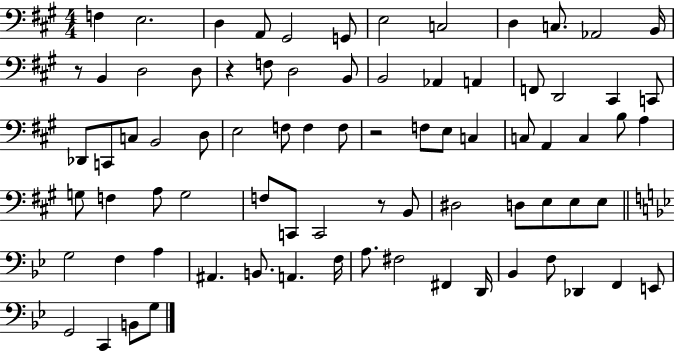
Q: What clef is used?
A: bass